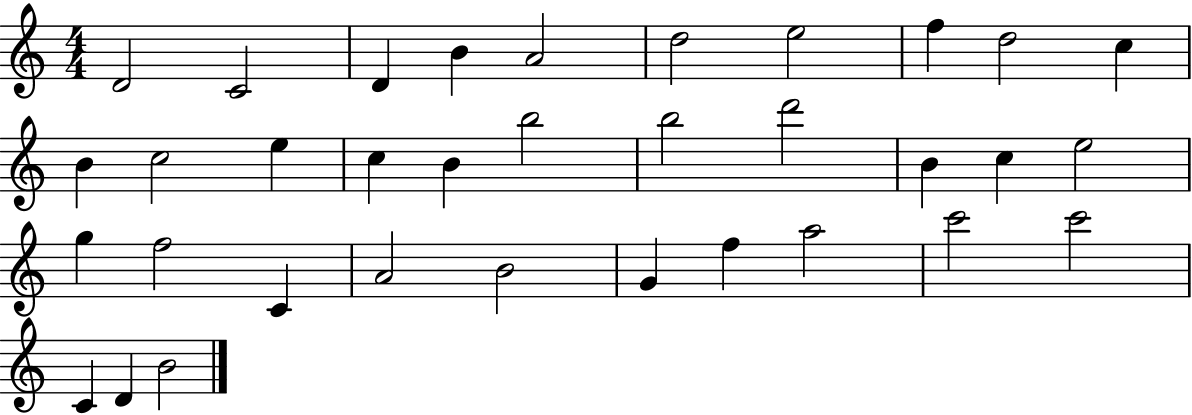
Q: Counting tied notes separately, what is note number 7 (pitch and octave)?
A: E5